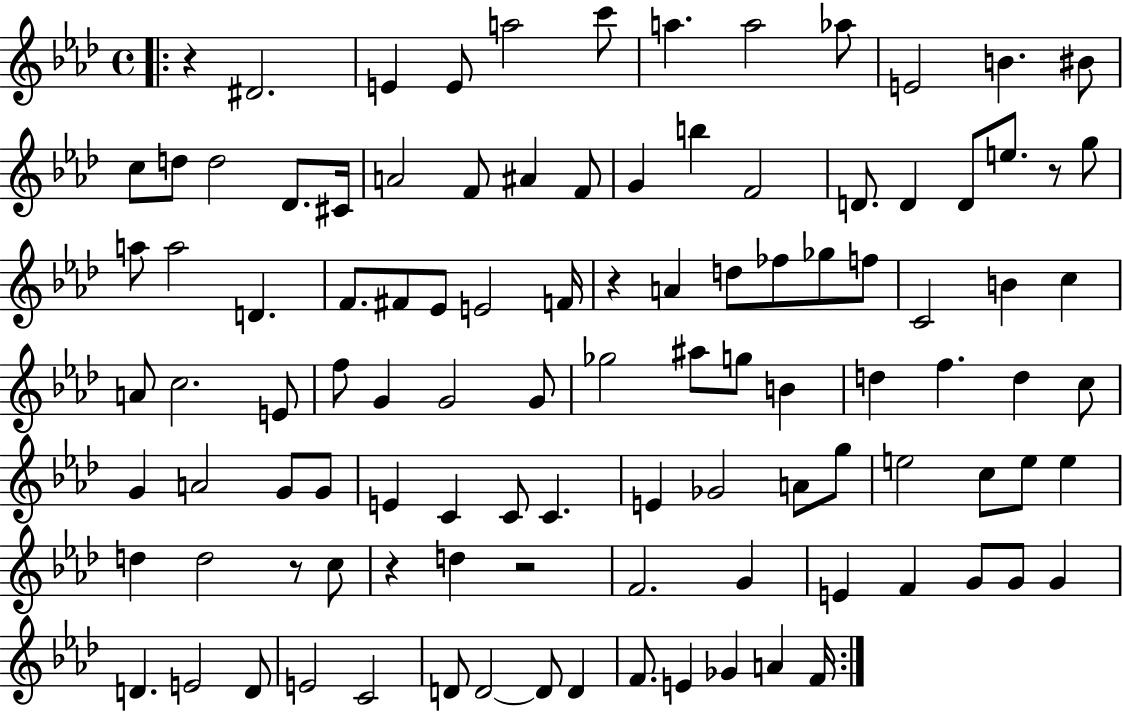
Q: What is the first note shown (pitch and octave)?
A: D#4